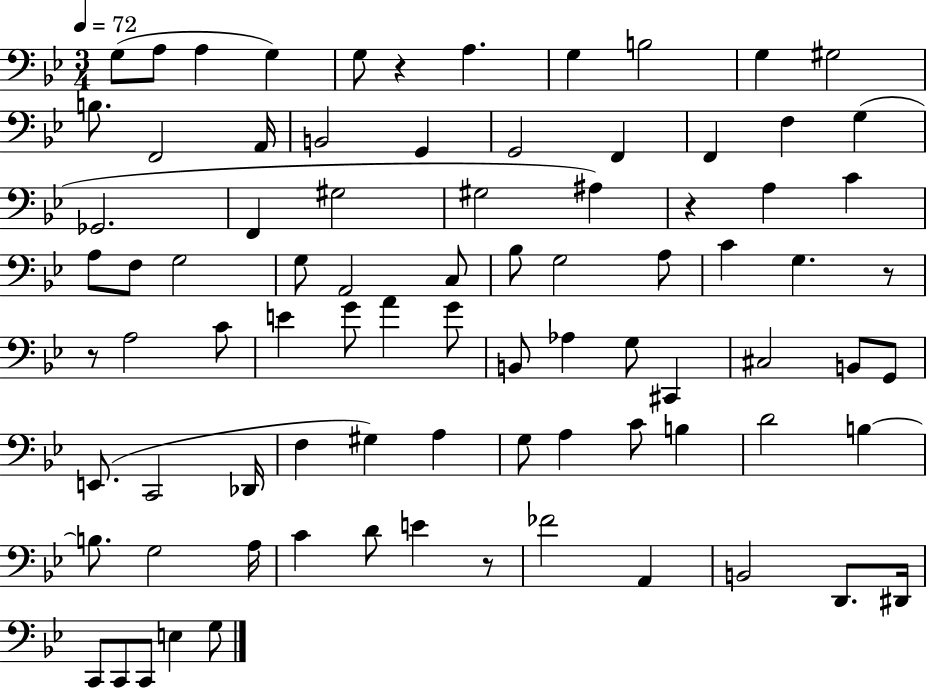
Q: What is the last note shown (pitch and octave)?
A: G3